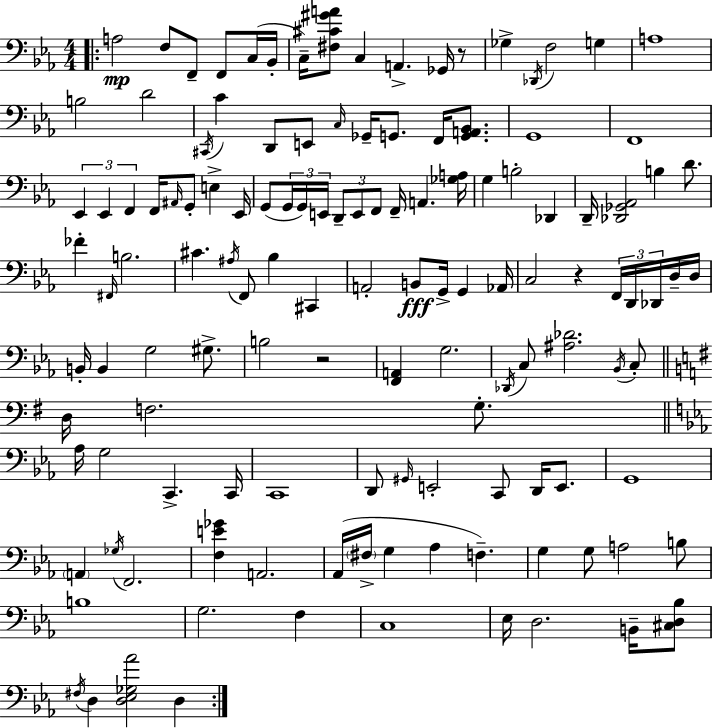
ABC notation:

X:1
T:
M:4/4
L:1/8
K:Eb clef=bass
|: !mp!=A,4 F, !tenuto!F,, F,, (C,/2 .B,,/2 | !tenuto!C,/2) [^F,^C^G=A] =C,2 !accent!=A,,3 _G,,/2 z | !accent!_G,2 {/_D,,/2} F,4 =G,2 | =A,8 |
=B,4 D4 | {/^C,,/2} =C2 D,, =E,, {=C,/2} !tenuto!_G,,/2 =G,,3/2 F,,/2 [=G,,=A,,B,,]3/2 | G,,8 | F,,8 |
(3E,,2 E,,2 F,,2 F,,/2 {^A,,/2} .G,, !accent!=E,2 _E,,/2 | (G,, (3G,,/2 G,,/2) =E,,/2 (3!tenuto!D,, =E,, F,, !tenuto!F,,/2 =A,,3 [_G,=A,]/2 | G,2 .=B,4 _D,,2 | !tenuto!D,,/2 [_D,,_G,,A,,]4 =B,2 =D3/2 |
._F2 {^F,,/2} =B,6 | ^C3 {/^A,/2} F,, B,2 ^C,,2 | .=A,,4 !fff!=B,, !accent!G,,/2 G,,2 _A,,/2 | C,4 z2 (3F,,/2 D,,/2 _D,,/2 !tenuto!=D,/2 =D,/2 |
.=B,,/2 =B,,2 G,4 !accent!^G,3/2 | =B,4 z4 | [F,,=A,,]2 G,6 | {/_D,,/2} C, [^A,_D]6 {/B,,/2} .C, ||
K:G clef=bass
D,/2 =F,6 .G,3/2 ||
K:Eb clef=bass
A,/2 G,4 !accent!C,,3 C,,/2 | C,,8 | D,, {^G,,/2} .=E,,4 C,, D,,/2 =E,,3/2 | G,,8 |
=A,,2 {/_G,/2} F,,6 | [F,=E_G]2 =A,,6 | (A,,/2 !accent!^F,/2 G,2 A,2 !tenuto!=F,3) | G,2 G, =A,4 =B, |
=B,8 | G,6 F,2 | C,8 | E,/2 D,6 !tenuto!=B,,/2 [^C,D,_B,] |
{/^F,/2} D,2 [D,E,_G,A]4 D,2 :|